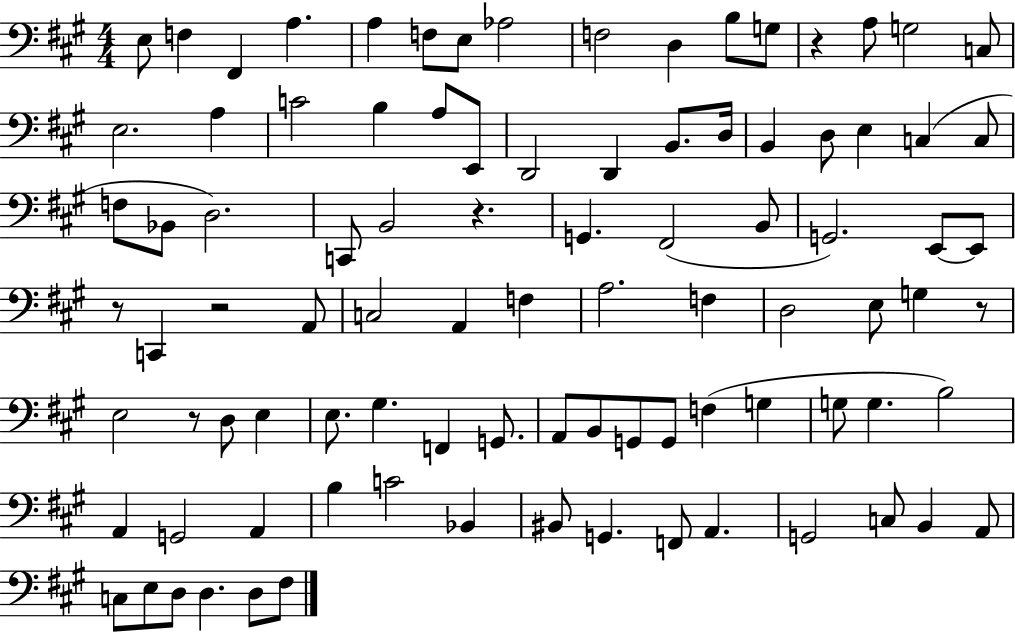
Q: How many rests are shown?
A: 6